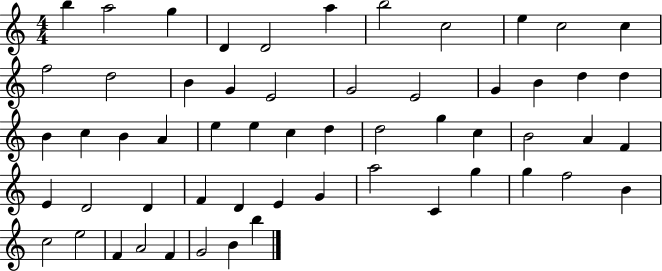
{
  \clef treble
  \numericTimeSignature
  \time 4/4
  \key c \major
  b''4 a''2 g''4 | d'4 d'2 a''4 | b''2 c''2 | e''4 c''2 c''4 | \break f''2 d''2 | b'4 g'4 e'2 | g'2 e'2 | g'4 b'4 d''4 d''4 | \break b'4 c''4 b'4 a'4 | e''4 e''4 c''4 d''4 | d''2 g''4 c''4 | b'2 a'4 f'4 | \break e'4 d'2 d'4 | f'4 d'4 e'4 g'4 | a''2 c'4 g''4 | g''4 f''2 b'4 | \break c''2 e''2 | f'4 a'2 f'4 | g'2 b'4 b''4 | \bar "|."
}